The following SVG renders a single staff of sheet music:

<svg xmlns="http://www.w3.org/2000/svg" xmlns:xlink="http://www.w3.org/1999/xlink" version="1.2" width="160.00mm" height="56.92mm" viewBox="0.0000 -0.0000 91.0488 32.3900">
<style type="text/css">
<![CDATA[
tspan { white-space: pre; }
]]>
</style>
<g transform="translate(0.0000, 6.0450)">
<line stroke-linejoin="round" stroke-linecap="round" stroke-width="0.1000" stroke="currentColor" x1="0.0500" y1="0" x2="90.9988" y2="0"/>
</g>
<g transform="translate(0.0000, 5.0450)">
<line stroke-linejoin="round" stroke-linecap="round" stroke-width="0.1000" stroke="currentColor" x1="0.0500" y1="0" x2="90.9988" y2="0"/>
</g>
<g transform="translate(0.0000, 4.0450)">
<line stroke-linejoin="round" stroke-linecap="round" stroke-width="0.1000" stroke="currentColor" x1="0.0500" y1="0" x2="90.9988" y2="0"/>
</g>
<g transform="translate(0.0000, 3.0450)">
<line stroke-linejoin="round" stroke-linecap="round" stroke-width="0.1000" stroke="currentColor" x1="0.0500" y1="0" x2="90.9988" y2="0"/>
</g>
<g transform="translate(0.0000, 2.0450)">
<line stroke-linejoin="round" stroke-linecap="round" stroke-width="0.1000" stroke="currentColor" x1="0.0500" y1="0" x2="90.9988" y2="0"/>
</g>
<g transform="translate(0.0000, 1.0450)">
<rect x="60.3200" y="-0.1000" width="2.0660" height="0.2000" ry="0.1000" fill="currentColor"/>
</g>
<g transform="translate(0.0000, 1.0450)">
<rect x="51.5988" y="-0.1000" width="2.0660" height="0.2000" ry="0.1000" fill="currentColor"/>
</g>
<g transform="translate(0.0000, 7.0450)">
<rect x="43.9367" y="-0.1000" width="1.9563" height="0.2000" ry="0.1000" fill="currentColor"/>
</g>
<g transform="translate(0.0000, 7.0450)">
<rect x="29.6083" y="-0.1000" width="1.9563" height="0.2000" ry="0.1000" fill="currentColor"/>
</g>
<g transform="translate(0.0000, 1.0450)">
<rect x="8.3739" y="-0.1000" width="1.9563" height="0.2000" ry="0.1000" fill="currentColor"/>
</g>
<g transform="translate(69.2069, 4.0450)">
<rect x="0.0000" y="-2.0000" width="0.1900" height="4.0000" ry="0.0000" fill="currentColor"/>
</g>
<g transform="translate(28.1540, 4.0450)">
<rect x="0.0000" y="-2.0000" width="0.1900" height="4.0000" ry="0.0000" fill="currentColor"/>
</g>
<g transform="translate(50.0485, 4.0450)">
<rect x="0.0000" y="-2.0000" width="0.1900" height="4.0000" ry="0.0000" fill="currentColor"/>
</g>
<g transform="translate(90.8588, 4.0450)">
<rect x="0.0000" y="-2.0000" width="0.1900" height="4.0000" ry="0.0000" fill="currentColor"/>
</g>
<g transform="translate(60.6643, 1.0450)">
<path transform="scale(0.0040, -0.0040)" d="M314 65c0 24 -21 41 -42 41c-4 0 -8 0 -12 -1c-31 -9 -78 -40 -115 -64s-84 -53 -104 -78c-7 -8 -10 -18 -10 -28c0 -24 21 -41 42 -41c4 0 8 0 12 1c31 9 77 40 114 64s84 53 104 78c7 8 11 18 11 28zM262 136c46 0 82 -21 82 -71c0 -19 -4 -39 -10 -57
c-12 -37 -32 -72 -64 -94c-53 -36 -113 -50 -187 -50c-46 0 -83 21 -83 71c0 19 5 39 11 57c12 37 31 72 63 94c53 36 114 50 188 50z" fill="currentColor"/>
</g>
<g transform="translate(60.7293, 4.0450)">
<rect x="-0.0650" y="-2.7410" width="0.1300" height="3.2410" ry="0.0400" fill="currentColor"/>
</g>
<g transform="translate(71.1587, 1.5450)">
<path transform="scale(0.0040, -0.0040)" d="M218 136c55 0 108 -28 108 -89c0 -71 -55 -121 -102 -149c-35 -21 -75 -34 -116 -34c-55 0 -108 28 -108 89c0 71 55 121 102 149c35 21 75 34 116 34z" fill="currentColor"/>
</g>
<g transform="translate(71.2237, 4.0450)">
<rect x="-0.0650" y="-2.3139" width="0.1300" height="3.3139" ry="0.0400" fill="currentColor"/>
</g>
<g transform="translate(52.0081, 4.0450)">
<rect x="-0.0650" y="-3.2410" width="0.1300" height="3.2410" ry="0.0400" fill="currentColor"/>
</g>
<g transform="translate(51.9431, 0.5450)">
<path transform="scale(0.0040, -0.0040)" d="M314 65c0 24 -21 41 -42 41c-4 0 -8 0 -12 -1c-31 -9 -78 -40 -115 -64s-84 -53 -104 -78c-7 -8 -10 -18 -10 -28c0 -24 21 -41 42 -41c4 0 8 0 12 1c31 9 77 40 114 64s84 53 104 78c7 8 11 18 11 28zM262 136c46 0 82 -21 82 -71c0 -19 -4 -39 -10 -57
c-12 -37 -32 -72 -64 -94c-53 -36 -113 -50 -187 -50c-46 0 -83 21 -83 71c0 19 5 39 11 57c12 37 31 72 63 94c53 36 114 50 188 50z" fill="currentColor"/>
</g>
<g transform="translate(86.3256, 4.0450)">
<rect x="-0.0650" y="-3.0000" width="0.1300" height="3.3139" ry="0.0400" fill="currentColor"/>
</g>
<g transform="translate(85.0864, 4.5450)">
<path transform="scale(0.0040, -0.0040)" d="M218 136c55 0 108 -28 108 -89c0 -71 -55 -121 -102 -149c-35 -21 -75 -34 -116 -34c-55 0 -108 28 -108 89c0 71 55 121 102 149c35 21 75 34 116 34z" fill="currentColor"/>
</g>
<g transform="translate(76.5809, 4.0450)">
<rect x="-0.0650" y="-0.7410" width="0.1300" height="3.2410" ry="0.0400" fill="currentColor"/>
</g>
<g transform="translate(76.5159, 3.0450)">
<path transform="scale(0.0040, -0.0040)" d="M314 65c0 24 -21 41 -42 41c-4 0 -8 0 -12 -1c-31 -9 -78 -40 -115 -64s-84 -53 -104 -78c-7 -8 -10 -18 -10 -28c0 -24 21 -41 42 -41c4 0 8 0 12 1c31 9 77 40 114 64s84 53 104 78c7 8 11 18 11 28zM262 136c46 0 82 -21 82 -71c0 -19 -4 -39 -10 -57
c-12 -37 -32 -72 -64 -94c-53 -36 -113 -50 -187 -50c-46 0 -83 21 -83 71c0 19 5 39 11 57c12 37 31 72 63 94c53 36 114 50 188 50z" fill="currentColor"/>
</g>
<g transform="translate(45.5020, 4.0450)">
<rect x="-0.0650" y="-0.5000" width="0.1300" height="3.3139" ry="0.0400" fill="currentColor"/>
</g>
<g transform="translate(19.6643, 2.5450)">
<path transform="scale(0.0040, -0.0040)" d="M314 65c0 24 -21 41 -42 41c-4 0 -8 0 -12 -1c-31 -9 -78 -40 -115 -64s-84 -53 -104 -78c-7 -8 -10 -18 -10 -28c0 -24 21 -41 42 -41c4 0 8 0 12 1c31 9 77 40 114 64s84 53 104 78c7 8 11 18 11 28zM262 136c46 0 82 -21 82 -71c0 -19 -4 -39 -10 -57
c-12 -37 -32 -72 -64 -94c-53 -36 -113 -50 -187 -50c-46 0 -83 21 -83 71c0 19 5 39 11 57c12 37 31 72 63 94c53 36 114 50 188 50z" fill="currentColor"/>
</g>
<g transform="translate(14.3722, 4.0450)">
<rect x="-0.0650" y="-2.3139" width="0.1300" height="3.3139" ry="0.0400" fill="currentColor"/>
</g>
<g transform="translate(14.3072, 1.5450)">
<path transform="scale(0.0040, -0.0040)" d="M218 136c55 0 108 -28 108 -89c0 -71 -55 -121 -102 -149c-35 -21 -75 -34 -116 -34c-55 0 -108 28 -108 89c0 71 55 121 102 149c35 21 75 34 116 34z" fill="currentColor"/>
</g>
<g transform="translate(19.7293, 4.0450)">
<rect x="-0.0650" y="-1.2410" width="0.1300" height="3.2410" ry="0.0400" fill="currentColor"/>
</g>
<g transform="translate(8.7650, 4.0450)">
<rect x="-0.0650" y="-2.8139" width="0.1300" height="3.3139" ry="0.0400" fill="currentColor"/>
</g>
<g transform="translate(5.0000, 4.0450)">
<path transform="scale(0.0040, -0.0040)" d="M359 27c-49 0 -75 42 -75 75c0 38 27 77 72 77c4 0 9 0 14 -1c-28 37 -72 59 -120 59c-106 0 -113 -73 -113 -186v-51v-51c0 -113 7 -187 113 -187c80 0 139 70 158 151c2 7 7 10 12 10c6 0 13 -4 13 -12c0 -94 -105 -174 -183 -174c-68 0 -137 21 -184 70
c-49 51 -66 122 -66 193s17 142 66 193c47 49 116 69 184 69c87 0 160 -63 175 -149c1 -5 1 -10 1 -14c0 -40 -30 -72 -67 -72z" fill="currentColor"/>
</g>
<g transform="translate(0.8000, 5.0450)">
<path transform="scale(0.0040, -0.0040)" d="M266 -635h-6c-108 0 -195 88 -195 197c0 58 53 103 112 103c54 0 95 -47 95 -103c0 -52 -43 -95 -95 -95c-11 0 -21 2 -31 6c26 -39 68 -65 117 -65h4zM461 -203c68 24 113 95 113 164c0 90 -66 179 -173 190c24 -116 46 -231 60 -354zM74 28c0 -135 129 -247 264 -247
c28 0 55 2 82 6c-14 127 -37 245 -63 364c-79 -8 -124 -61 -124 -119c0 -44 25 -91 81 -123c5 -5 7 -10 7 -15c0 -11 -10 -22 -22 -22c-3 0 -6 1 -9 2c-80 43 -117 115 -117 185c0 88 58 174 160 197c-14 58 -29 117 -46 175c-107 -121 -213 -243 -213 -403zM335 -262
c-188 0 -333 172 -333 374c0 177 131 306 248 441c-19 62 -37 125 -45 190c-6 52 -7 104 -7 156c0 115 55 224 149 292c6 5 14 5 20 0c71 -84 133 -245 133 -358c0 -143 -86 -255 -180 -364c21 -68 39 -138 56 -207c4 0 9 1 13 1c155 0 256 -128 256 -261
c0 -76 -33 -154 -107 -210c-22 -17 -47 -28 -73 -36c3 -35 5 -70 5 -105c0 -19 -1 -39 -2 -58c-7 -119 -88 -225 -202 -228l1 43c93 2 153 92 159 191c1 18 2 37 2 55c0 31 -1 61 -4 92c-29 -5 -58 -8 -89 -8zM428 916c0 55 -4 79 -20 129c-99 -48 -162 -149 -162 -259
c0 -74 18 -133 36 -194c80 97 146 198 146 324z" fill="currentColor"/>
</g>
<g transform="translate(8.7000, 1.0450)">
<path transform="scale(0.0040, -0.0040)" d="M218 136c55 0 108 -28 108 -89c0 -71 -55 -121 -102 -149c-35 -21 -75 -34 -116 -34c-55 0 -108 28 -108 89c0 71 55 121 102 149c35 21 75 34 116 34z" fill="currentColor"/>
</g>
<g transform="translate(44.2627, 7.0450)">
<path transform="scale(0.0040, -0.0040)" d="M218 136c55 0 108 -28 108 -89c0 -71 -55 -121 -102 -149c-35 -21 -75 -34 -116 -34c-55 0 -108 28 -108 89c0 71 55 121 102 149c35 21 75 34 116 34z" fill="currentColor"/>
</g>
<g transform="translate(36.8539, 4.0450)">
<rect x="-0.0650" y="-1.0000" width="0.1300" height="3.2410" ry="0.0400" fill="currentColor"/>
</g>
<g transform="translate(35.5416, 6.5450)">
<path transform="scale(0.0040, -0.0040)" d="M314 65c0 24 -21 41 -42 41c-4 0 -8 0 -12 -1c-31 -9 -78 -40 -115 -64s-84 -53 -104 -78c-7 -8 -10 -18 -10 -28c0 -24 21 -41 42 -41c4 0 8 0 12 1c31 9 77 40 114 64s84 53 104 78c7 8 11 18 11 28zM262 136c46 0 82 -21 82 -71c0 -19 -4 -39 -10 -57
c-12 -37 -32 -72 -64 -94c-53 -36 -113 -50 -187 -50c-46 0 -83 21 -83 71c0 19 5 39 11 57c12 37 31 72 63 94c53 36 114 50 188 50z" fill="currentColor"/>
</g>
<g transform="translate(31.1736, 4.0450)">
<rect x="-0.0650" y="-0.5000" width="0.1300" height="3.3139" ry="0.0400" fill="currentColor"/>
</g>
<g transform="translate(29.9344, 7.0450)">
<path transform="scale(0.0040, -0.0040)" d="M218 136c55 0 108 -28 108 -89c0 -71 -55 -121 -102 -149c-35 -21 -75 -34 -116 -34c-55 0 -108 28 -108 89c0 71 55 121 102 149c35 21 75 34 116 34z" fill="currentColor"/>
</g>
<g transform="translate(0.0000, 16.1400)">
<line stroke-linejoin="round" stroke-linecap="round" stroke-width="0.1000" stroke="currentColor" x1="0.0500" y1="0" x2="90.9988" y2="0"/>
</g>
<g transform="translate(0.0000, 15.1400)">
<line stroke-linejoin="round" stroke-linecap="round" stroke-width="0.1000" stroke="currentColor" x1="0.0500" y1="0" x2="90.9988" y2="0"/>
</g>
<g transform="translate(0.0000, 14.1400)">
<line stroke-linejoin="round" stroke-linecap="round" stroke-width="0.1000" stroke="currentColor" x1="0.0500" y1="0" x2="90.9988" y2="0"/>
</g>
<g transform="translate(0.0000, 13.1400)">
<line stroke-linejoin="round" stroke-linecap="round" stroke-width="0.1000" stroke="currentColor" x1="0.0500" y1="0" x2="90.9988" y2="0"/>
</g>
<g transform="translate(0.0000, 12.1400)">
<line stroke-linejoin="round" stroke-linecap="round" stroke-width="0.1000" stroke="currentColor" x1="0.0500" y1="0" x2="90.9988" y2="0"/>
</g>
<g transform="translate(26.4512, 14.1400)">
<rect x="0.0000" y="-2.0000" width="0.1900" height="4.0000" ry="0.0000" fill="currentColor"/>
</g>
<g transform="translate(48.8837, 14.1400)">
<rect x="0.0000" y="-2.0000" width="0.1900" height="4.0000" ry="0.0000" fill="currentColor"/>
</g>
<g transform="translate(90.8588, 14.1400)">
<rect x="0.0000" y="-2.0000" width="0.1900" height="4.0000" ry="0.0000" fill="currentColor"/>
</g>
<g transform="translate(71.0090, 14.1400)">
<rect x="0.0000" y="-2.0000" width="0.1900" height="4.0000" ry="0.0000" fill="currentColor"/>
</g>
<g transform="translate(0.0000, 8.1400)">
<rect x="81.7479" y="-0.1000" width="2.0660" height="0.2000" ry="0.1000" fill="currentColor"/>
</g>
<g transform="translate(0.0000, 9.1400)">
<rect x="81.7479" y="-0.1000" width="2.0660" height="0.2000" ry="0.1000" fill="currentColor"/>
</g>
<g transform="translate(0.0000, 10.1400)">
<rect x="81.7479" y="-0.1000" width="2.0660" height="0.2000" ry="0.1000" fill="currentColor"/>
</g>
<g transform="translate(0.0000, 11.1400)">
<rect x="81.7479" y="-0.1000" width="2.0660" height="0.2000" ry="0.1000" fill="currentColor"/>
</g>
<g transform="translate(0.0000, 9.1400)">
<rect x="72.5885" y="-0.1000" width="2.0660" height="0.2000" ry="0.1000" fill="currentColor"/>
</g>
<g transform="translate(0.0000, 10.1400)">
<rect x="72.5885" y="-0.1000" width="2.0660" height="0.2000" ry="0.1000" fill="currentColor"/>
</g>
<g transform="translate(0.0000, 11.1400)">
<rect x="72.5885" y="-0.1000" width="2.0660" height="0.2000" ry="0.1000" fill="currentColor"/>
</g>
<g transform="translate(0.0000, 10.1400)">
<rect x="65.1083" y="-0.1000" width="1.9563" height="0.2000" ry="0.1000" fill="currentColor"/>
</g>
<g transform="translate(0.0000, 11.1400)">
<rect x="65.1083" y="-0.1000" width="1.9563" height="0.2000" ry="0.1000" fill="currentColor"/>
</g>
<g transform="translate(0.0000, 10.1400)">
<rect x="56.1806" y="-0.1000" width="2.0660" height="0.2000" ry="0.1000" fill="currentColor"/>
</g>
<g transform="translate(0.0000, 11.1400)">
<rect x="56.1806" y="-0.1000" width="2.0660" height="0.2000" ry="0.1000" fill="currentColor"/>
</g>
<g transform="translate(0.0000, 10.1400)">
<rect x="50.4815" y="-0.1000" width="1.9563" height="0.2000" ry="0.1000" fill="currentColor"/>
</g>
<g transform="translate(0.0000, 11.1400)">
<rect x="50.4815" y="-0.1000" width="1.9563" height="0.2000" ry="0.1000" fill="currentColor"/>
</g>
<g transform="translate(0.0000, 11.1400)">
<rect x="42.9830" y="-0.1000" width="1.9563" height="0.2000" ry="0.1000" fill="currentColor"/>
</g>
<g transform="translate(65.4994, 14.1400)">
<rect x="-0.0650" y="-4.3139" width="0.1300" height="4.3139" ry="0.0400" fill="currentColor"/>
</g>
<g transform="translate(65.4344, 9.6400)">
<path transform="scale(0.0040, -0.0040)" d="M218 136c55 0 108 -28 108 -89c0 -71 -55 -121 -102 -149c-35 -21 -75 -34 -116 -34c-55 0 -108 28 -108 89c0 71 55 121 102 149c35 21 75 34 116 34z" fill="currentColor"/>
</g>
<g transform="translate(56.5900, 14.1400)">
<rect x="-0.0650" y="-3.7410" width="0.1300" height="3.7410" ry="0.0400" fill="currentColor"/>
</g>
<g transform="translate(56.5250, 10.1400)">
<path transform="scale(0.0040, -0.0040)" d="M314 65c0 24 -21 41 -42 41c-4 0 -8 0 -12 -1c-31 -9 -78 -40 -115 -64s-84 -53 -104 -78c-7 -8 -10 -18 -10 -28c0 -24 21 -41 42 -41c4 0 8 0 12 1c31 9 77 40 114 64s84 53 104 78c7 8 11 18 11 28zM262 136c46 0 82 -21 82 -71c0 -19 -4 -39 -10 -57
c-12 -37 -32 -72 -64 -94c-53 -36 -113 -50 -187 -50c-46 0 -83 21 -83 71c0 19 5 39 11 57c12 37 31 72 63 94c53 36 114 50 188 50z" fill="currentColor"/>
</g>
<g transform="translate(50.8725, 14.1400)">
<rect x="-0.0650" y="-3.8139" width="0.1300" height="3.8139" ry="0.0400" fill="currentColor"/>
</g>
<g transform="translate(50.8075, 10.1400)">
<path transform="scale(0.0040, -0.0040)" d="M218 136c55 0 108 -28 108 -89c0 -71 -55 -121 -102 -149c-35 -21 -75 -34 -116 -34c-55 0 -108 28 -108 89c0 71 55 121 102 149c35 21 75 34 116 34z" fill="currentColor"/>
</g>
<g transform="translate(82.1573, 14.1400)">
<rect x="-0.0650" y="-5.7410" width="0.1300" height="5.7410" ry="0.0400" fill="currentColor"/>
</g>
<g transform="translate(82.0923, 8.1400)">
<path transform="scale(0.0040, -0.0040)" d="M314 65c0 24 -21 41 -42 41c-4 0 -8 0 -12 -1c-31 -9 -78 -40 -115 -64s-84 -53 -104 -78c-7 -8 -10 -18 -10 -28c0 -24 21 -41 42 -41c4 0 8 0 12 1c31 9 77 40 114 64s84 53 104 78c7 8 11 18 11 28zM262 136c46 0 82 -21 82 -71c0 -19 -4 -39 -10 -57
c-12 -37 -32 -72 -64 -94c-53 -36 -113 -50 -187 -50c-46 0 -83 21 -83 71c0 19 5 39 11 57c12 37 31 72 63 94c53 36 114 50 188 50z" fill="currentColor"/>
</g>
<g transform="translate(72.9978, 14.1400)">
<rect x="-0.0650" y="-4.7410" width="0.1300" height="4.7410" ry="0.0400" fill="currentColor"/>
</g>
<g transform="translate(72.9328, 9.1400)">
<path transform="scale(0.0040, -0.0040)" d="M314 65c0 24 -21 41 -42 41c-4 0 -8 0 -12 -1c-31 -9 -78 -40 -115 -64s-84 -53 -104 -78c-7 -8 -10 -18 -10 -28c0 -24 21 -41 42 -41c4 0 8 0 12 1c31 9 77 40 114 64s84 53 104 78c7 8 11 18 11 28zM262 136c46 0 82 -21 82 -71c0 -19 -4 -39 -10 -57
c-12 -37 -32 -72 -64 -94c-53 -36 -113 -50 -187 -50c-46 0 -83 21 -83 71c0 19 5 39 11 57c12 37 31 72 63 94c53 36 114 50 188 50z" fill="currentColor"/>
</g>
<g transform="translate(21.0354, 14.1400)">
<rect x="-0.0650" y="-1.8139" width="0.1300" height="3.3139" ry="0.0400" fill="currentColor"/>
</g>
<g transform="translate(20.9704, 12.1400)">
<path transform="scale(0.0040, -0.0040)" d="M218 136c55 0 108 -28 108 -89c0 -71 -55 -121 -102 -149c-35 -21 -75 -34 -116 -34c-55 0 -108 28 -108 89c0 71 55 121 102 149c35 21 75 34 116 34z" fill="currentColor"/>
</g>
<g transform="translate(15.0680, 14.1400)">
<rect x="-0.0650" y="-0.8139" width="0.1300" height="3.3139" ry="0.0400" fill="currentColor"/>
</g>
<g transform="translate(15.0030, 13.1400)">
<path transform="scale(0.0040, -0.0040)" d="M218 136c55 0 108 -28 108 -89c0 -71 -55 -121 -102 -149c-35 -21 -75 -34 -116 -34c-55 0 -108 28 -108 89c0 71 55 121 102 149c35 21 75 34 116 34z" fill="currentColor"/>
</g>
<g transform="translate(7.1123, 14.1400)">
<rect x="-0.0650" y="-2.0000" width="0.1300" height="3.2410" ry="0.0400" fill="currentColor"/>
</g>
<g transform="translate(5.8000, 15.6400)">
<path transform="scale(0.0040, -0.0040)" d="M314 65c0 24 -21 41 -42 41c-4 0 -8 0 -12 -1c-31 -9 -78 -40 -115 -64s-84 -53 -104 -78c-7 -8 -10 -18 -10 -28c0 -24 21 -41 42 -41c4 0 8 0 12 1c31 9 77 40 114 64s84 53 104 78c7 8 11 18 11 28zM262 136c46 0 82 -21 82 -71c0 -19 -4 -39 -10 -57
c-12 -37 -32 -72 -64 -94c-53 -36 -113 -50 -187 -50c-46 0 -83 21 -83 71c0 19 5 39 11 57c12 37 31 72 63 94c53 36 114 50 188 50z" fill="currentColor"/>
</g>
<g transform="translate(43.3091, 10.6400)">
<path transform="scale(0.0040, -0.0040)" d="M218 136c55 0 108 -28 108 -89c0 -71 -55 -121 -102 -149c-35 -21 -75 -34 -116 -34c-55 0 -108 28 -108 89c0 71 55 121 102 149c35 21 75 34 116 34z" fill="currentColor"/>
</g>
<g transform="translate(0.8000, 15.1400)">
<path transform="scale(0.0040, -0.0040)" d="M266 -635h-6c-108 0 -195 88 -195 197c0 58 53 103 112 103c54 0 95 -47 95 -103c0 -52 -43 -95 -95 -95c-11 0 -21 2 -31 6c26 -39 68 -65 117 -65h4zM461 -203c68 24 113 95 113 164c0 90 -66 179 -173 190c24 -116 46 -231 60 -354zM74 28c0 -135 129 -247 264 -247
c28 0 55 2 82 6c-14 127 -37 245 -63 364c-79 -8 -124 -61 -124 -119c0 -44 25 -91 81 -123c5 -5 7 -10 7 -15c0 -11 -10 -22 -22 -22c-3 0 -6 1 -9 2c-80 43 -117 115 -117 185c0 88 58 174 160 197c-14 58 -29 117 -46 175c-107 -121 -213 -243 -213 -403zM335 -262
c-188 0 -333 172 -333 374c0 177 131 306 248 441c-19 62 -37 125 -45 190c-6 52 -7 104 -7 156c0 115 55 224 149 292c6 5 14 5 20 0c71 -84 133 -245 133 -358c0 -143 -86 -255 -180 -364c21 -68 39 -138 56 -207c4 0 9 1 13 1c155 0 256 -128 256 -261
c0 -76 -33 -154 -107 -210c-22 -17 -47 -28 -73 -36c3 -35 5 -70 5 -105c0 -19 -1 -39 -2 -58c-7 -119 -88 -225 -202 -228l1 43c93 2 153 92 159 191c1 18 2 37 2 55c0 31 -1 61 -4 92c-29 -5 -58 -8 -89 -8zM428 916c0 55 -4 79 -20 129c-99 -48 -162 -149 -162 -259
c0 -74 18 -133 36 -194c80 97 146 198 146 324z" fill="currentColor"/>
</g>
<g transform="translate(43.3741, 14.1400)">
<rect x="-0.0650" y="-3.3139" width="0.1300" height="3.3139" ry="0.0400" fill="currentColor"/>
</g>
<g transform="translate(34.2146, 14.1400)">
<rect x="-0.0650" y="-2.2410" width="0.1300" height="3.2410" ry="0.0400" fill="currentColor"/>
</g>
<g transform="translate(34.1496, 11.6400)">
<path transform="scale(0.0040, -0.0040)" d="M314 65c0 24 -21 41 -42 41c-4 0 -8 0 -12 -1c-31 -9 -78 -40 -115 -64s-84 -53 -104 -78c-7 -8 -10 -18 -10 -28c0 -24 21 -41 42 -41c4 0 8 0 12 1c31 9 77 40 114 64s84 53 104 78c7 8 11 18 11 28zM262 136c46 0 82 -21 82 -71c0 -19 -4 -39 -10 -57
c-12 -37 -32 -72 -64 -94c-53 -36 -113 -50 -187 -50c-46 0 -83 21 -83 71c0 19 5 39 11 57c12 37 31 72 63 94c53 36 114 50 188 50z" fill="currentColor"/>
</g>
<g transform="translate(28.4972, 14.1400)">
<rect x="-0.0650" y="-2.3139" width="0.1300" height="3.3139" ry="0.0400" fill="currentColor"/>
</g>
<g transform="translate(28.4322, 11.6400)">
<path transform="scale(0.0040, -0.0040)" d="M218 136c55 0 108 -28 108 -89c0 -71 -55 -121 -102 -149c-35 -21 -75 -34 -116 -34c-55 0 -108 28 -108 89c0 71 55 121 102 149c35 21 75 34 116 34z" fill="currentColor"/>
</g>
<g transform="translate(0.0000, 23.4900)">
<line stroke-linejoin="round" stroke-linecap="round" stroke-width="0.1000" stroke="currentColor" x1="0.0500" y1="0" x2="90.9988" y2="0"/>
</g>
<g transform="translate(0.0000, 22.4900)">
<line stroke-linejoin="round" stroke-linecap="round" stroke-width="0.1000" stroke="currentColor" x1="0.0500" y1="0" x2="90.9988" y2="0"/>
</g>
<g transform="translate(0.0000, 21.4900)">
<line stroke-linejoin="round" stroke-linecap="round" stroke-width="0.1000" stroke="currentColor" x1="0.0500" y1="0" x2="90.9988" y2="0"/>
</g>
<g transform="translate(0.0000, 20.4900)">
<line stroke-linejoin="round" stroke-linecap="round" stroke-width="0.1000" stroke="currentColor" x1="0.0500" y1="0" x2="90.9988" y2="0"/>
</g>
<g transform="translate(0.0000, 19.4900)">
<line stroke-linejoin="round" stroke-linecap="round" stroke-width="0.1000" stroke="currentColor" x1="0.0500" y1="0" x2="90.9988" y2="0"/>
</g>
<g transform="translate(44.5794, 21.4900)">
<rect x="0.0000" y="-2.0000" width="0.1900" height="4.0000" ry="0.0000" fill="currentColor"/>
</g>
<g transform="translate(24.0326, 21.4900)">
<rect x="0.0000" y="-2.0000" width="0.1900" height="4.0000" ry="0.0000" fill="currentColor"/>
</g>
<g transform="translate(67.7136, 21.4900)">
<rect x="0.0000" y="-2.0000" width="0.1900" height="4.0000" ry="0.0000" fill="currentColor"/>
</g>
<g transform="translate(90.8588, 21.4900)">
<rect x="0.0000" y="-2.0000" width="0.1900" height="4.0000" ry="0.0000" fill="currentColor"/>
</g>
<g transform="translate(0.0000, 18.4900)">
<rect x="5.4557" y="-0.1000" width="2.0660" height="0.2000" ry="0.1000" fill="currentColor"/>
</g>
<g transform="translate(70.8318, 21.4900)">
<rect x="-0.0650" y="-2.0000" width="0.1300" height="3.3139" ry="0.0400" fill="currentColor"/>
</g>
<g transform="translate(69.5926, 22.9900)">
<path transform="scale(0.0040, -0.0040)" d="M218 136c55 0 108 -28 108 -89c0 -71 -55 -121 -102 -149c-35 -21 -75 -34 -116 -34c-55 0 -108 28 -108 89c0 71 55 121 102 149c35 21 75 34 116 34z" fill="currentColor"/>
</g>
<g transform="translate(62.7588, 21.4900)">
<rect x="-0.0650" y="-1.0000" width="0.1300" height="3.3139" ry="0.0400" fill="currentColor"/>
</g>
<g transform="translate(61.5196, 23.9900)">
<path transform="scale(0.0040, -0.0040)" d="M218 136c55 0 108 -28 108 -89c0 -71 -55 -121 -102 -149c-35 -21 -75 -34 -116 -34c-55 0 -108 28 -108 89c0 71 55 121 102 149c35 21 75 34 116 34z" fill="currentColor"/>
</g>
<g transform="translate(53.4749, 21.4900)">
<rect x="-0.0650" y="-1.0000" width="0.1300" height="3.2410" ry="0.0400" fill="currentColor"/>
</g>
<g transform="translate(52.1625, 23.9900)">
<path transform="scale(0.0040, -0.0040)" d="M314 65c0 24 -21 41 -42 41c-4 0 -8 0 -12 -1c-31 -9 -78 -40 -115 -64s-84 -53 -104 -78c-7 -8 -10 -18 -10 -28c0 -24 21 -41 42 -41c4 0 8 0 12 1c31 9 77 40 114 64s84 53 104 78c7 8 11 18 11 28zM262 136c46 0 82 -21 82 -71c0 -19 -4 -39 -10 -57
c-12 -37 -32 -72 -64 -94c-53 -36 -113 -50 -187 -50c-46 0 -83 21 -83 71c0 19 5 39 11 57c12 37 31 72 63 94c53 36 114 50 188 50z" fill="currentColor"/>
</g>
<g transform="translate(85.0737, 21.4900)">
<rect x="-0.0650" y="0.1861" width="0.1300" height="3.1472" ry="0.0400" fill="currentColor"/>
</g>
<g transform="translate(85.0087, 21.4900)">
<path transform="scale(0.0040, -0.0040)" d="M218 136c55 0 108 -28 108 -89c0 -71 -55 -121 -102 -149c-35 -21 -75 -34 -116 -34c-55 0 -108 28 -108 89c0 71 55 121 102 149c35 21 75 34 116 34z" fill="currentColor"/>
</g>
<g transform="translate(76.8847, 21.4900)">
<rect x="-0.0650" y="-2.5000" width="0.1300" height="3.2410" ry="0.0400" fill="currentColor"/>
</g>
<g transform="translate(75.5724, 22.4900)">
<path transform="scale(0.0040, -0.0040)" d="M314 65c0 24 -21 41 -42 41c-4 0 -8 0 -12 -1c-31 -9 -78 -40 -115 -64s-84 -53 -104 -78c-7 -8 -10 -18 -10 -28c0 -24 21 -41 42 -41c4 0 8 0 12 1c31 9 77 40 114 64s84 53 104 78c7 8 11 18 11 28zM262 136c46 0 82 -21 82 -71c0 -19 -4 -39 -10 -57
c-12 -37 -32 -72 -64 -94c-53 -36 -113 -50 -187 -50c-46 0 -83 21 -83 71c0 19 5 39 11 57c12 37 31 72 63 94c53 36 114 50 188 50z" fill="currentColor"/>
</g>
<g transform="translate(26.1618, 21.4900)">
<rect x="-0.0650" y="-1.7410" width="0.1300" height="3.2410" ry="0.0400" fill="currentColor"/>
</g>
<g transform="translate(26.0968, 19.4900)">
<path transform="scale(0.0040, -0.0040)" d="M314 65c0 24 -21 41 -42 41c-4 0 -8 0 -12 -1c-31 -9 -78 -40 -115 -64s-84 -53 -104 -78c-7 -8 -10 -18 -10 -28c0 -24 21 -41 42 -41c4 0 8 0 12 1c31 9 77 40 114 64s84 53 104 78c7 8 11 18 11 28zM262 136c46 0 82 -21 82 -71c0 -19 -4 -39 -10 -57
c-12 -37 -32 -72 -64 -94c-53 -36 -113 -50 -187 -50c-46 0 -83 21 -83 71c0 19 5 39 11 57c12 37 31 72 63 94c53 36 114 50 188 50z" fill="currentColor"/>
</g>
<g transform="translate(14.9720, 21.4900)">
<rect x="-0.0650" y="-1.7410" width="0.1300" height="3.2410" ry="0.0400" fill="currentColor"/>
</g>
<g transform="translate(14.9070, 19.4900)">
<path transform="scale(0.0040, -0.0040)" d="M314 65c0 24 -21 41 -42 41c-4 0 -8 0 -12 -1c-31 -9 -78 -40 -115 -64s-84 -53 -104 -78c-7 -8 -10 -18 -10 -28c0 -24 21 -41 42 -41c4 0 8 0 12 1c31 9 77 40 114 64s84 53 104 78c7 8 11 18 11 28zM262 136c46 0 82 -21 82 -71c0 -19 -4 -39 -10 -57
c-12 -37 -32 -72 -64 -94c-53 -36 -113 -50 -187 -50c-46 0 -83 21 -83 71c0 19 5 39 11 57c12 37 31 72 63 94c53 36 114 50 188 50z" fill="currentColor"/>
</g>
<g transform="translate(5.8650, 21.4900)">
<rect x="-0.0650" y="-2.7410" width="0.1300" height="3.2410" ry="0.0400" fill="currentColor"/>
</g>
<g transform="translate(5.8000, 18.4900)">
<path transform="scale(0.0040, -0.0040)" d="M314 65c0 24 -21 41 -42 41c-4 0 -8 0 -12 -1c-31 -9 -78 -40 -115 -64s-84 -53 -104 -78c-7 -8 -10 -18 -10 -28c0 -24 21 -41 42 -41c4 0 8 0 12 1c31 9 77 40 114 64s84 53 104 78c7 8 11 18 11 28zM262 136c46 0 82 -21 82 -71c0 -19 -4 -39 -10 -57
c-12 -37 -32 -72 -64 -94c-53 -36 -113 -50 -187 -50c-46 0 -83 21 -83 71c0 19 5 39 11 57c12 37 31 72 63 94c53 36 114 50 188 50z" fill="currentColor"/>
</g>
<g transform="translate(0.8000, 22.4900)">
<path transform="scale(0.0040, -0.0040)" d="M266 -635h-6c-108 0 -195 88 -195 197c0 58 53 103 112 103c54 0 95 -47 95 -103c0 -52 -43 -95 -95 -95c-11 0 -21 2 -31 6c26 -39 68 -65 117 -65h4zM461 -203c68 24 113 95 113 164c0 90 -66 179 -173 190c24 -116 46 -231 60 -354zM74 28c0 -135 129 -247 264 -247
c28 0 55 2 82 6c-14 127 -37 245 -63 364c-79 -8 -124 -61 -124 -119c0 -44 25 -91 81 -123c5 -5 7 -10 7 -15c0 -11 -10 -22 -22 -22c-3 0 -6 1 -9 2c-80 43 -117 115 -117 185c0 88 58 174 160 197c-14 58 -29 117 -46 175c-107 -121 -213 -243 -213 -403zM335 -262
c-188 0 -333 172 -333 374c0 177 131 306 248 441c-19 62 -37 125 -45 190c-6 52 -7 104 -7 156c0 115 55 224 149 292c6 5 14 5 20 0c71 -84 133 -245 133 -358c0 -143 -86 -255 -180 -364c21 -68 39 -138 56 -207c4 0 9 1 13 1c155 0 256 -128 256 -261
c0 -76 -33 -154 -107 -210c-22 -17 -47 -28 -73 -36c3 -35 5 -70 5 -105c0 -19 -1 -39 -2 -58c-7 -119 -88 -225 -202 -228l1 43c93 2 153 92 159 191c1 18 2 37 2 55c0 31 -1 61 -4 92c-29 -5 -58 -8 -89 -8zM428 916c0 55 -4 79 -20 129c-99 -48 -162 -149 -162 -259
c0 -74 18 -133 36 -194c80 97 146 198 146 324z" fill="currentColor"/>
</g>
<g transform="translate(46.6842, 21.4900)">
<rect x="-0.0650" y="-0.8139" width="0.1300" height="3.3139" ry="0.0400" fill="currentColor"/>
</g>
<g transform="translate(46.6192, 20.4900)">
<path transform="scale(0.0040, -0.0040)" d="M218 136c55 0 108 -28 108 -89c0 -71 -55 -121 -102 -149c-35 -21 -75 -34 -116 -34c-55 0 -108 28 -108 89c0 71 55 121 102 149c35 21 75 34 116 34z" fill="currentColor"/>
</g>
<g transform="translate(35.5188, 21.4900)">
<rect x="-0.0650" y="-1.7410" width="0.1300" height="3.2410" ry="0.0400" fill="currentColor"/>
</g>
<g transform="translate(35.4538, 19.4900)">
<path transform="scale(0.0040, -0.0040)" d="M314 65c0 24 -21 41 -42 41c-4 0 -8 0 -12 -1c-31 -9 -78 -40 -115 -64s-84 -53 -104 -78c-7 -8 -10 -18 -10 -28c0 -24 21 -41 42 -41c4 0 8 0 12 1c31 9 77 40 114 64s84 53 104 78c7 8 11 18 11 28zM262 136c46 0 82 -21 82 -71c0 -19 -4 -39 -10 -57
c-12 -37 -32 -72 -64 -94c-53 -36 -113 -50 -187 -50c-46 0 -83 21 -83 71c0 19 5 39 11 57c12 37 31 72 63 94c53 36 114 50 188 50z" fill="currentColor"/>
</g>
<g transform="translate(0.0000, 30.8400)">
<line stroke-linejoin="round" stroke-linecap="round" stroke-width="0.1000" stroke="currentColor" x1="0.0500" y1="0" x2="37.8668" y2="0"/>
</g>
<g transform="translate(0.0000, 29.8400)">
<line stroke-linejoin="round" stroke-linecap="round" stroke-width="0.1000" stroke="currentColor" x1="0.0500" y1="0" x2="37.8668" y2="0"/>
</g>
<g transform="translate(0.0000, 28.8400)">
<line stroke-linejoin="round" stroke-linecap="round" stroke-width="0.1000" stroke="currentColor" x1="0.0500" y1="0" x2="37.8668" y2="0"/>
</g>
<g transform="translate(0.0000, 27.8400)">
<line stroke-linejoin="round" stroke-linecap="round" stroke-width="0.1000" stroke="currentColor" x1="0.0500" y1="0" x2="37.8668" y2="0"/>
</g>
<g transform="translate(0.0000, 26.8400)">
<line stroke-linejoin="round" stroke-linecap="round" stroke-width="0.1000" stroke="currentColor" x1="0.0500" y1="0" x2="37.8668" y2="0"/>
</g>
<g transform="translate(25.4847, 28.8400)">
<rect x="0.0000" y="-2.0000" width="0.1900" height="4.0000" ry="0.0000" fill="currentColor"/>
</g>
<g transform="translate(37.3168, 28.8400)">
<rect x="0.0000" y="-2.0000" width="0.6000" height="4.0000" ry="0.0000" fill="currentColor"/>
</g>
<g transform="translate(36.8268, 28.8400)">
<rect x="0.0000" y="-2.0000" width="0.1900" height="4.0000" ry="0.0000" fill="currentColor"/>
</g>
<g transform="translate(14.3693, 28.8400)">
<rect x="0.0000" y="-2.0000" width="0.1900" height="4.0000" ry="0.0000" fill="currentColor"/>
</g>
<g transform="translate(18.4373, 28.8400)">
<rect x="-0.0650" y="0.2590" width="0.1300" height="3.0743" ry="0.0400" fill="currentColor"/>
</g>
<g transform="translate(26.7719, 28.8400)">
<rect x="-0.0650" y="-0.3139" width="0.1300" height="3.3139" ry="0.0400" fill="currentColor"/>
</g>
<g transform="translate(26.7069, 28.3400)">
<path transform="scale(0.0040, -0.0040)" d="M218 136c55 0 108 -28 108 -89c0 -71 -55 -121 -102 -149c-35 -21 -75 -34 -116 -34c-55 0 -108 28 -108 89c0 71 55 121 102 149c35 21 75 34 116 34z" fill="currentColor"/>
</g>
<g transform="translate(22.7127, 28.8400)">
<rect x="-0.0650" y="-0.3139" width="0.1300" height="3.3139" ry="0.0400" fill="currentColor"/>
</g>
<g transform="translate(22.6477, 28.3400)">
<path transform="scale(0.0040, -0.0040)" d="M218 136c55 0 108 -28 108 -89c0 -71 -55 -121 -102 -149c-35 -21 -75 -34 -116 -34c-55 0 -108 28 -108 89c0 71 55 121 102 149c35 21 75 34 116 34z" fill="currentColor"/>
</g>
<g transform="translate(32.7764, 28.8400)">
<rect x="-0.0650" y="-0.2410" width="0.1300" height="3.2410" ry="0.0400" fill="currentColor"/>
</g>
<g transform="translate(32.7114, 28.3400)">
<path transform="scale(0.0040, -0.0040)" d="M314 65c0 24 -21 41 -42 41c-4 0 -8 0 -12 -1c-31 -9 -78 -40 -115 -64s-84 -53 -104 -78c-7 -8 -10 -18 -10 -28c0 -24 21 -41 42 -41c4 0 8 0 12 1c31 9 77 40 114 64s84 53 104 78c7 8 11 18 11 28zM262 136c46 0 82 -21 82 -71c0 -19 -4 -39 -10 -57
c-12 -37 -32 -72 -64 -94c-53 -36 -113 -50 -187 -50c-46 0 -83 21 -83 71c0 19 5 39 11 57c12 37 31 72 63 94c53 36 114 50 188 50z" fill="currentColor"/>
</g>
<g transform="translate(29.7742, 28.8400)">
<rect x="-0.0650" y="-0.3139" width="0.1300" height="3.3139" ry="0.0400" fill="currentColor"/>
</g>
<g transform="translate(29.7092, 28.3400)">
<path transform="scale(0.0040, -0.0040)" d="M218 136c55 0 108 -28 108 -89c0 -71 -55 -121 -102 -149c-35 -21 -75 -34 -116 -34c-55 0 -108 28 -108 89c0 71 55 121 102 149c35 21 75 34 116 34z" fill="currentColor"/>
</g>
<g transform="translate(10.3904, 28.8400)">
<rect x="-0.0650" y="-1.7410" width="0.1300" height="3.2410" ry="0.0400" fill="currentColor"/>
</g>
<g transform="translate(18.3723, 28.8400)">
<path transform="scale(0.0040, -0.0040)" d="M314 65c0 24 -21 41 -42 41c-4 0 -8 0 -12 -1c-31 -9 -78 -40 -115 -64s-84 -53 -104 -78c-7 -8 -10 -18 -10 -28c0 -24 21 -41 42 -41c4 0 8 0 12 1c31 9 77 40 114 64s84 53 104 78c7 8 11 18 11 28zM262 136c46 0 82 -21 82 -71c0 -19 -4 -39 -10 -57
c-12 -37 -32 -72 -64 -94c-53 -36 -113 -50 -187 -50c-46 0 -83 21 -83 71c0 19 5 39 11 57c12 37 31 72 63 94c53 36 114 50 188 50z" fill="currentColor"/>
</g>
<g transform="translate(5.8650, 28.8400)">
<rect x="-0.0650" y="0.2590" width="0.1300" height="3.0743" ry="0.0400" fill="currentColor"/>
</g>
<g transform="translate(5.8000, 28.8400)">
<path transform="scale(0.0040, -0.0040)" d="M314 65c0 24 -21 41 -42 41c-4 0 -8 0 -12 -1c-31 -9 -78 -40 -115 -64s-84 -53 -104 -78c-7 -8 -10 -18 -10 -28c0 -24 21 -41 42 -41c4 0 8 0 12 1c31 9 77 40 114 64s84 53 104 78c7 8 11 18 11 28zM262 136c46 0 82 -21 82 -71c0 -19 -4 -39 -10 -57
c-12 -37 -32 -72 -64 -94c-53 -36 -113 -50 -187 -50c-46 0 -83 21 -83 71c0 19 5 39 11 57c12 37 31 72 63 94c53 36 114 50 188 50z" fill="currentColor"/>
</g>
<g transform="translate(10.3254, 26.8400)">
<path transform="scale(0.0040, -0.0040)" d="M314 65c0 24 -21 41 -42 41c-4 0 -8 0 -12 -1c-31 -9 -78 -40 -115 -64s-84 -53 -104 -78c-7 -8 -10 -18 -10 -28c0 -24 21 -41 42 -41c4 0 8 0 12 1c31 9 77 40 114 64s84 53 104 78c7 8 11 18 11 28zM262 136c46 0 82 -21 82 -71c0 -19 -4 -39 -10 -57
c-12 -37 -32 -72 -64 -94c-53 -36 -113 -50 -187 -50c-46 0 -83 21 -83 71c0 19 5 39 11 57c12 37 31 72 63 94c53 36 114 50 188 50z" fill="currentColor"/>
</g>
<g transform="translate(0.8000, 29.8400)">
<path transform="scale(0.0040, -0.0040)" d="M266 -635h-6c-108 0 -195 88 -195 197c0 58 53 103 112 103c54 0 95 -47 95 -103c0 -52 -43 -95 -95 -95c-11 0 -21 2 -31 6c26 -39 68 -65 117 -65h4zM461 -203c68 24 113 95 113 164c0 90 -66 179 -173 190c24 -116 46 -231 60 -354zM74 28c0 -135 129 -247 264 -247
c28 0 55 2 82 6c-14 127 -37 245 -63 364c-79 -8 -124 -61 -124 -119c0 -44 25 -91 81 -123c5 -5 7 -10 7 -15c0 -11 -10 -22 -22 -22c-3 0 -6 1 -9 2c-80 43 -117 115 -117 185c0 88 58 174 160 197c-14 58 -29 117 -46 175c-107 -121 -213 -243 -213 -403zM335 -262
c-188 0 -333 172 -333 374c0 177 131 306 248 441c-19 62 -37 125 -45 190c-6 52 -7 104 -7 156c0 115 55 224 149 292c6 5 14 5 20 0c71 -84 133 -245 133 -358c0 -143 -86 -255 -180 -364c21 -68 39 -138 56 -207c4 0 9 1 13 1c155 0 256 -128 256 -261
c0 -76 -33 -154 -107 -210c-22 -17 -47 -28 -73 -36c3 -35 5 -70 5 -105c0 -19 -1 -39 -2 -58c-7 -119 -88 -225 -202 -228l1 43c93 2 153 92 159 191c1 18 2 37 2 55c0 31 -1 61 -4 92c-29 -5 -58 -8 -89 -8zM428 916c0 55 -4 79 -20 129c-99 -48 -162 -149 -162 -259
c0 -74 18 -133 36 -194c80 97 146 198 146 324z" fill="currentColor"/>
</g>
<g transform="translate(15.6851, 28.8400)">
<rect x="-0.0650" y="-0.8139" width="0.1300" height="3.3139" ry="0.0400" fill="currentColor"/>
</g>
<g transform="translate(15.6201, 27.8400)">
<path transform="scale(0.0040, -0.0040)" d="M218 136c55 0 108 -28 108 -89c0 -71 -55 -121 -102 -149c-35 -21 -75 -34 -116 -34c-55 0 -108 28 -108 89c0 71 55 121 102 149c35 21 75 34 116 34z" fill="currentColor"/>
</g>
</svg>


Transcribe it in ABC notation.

X:1
T:
M:C
L:1/8
K:C
a2 g2 e4 | C2 D4 C2 | b4 a4 | g2 d4 A2 |
F4 d2 f2 | g2 g4 b2 | c'2 c'4 d'2 | e'4 g'4 |
a4 f4 | f4 f4 | d2 D4 D2 | F2 G4 B2 |
B4 f4 | d2 B4 c2 | c2 c2 c4 |]